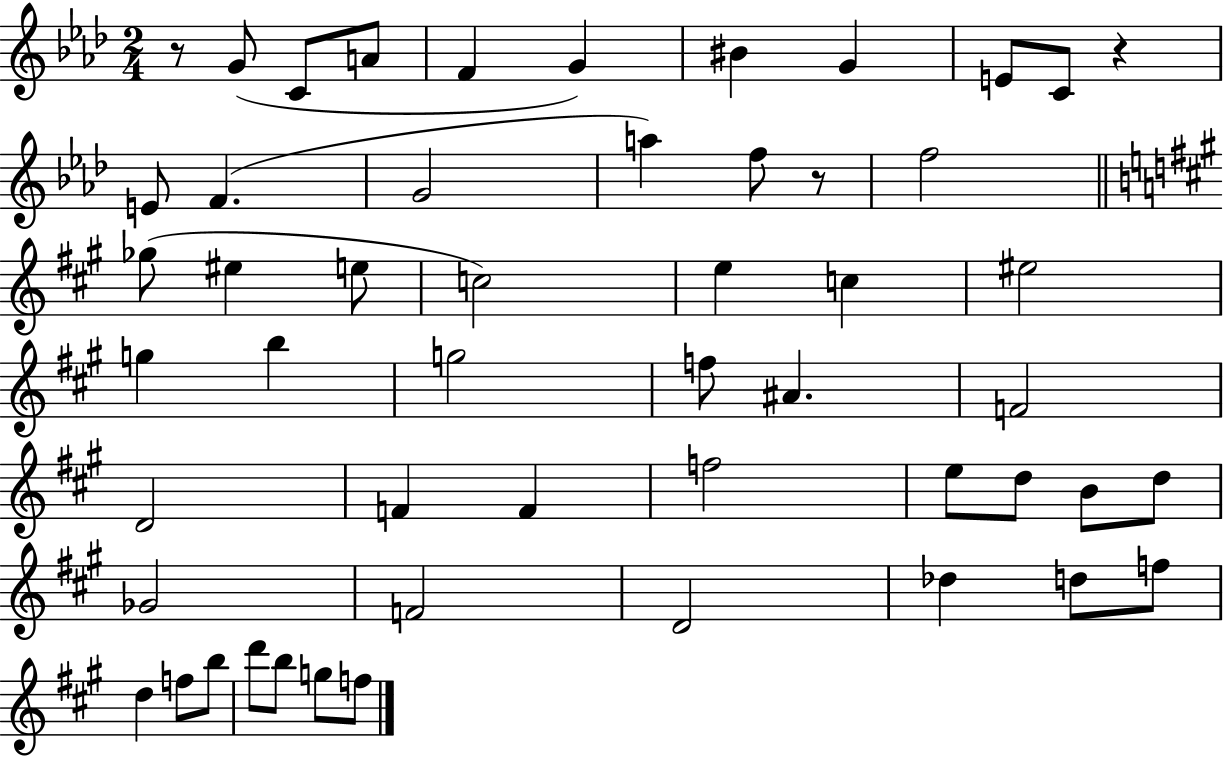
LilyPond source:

{
  \clef treble
  \numericTimeSignature
  \time 2/4
  \key aes \major
  r8 g'8( c'8 a'8 | f'4 g'4) | bis'4 g'4 | e'8 c'8 r4 | \break e'8 f'4.( | g'2 | a''4) f''8 r8 | f''2 | \break \bar "||" \break \key a \major ges''8( eis''4 e''8 | c''2) | e''4 c''4 | eis''2 | \break g''4 b''4 | g''2 | f''8 ais'4. | f'2 | \break d'2 | f'4 f'4 | f''2 | e''8 d''8 b'8 d''8 | \break ges'2 | f'2 | d'2 | des''4 d''8 f''8 | \break d''4 f''8 b''8 | d'''8 b''8 g''8 f''8 | \bar "|."
}